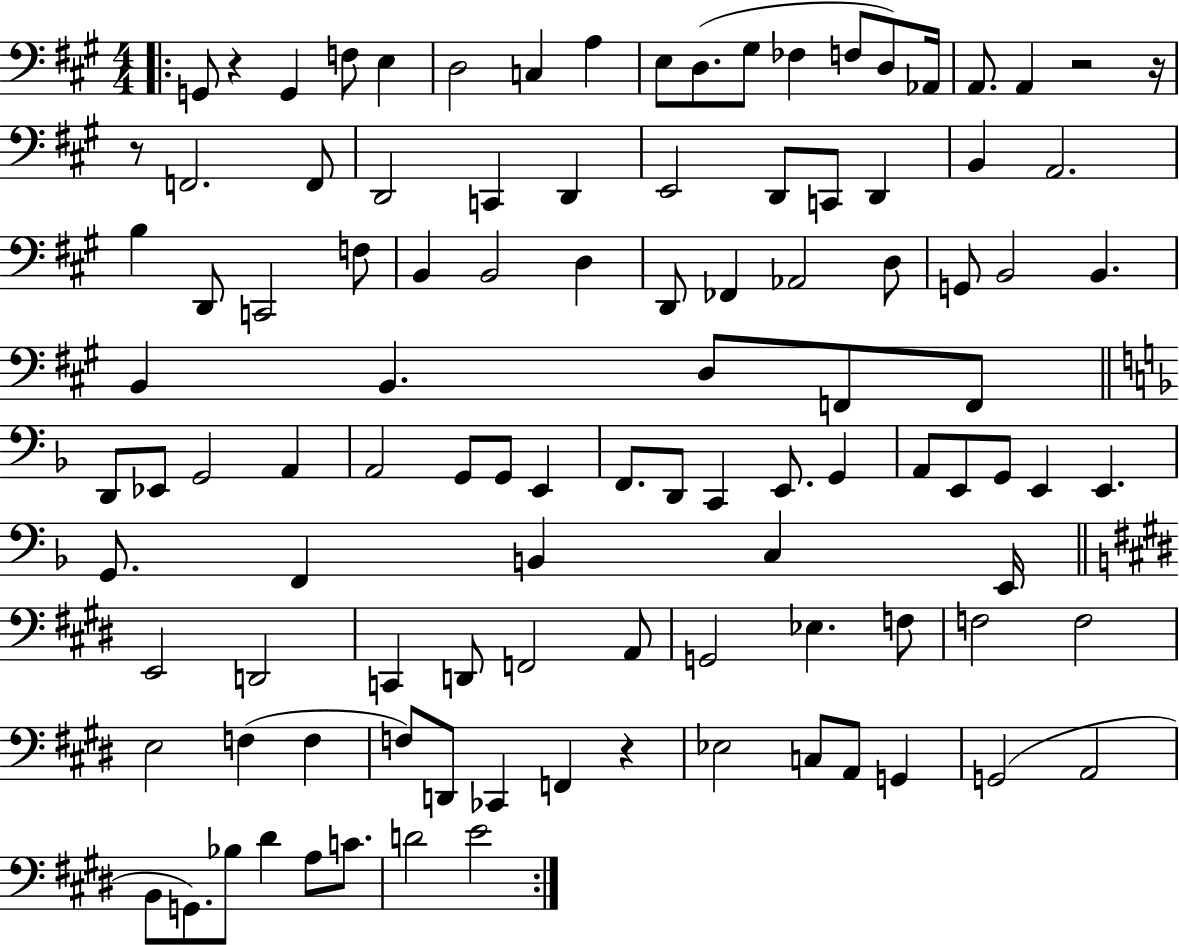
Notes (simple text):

G2/e R/q G2/q F3/e E3/q D3/h C3/q A3/q E3/e D3/e. G#3/e Fb3/q F3/e D3/e Ab2/s A2/e. A2/q R/h R/s R/e F2/h. F2/e D2/h C2/q D2/q E2/h D2/e C2/e D2/q B2/q A2/h. B3/q D2/e C2/h F3/e B2/q B2/h D3/q D2/e Fb2/q Ab2/h D3/e G2/e B2/h B2/q. B2/q B2/q. D3/e F2/e F2/e D2/e Eb2/e G2/h A2/q A2/h G2/e G2/e E2/q F2/e. D2/e C2/q E2/e. G2/q A2/e E2/e G2/e E2/q E2/q. G2/e. F2/q B2/q C3/q E2/s E2/h D2/h C2/q D2/e F2/h A2/e G2/h Eb3/q. F3/e F3/h F3/h E3/h F3/q F3/q F3/e D2/e Cb2/q F2/q R/q Eb3/h C3/e A2/e G2/q G2/h A2/h B2/e G2/e. Bb3/e D#4/q A3/e C4/e. D4/h E4/h